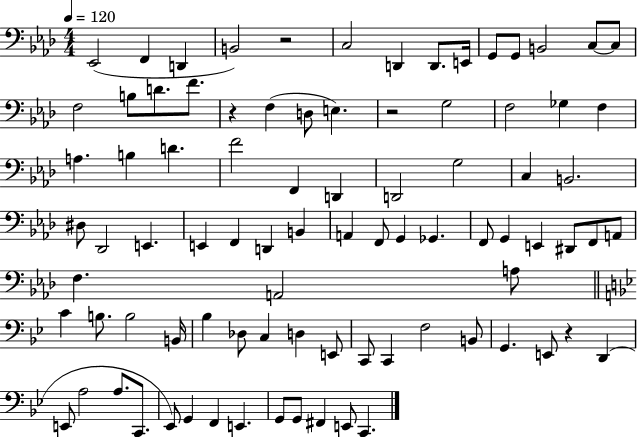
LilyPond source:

{
  \clef bass
  \numericTimeSignature
  \time 4/4
  \key aes \major
  \tempo 4 = 120
  ees,2( f,4 d,4 | b,2) r2 | c2 d,4 d,8. e,16 | g,8 g,8 b,2 c8~ c8 | \break f2 b8 d'8. f'8. | r4 f4( d8 e4.) | r2 g2 | f2 ges4 f4 | \break a4. b4 d'4. | f'2 f,4 d,4 | d,2 g2 | c4 b,2. | \break dis8 des,2 e,4. | e,4 f,4 d,4 b,4 | a,4 f,8 g,4 ges,4. | f,8 g,4 e,4 dis,8 f,8 a,8 | \break f4. a,2 a8 | \bar "||" \break \key bes \major c'4 b8. b2 b,16 | bes4 des8 c4 d4 e,8 | c,8 c,4 f2 b,8 | g,4. e,8 r4 d,4( | \break e,8 a2 a8. c,8. | ees,8) g,4 f,4 e,4. | g,8 g,8 fis,4 e,8 c,4. | \bar "|."
}